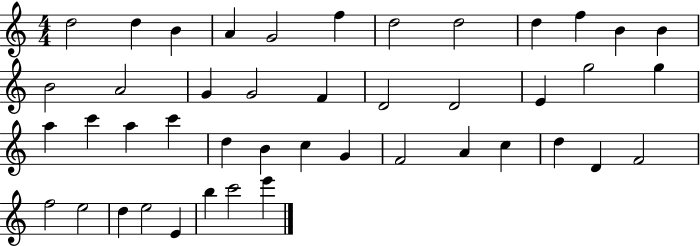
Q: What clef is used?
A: treble